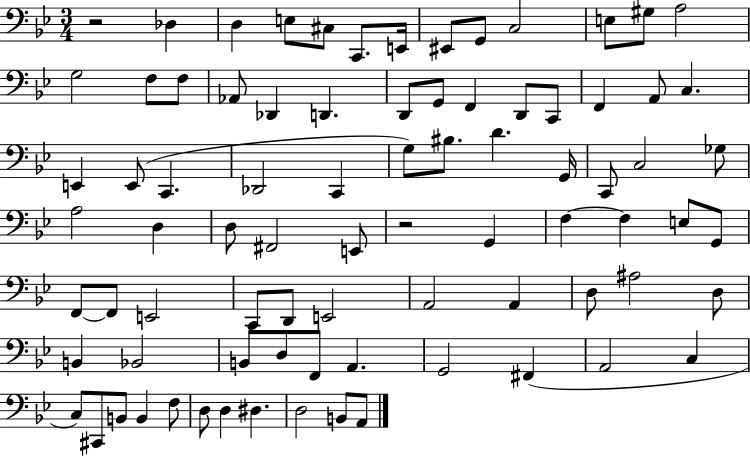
{
  \clef bass
  \numericTimeSignature
  \time 3/4
  \key bes \major
  r2 des4 | d4 e8 cis8 c,8. e,16 | eis,8 g,8 c2 | e8 gis8 a2 | \break g2 f8 f8 | aes,8 des,4 d,4. | d,8 g,8 f,4 d,8 c,8 | f,4 a,8 c4. | \break e,4 e,8( c,4. | des,2 c,4 | g8) bis8. d'4. g,16 | c,8 c2 ges8 | \break a2 d4 | d8 fis,2 e,8 | r2 g,4 | f4~ f4 e8 g,8 | \break f,8~ f,8 e,2 | c,8 d,8 e,2 | a,2 a,4 | d8 ais2 d8 | \break b,4 bes,2 | b,8 d8 f,8 a,4. | g,2 fis,4( | a,2 c4 | \break c8) cis,8 b,8 b,4 f8 | d8 d4 dis4. | d2 b,8 a,8 | \bar "|."
}